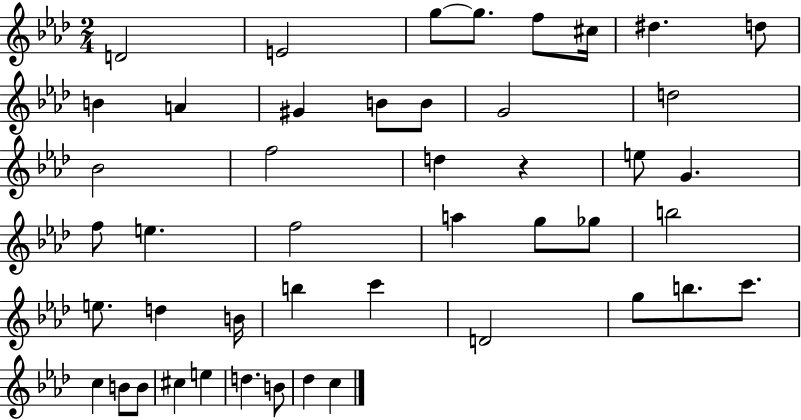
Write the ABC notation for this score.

X:1
T:
M:2/4
L:1/8
K:Ab
=D4 | =E4 | g- g3/2 f ^c/2 | ^d3 =d |
=B2 =A2 | ^G2 =B =B | G4 | =d4 |
B4 | f4 | =d2 z2 | =e G3 |
f =e3 | f4 | =a2 g _g | =b4 |
=e3/2 =d2 =B/2 | =b2 c'2 | =D4 | g =b3/2 c'3/2 |
c2 =B =B | ^c2 =e2 | =d3 =B | d2 c2 |]